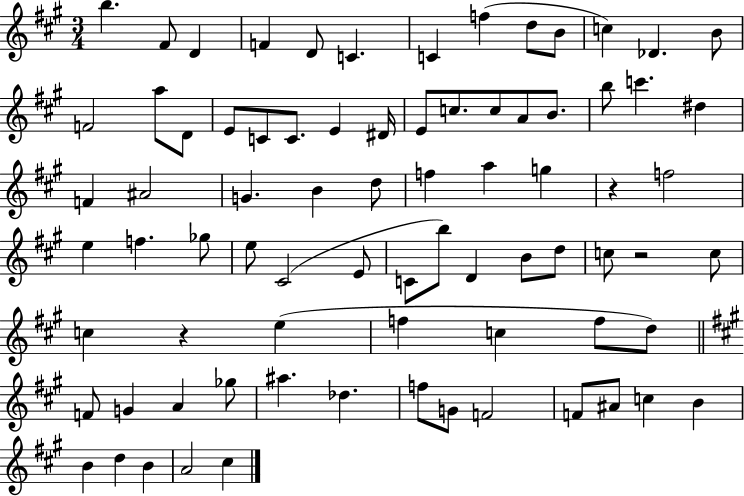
{
  \clef treble
  \numericTimeSignature
  \time 3/4
  \key a \major
  b''4. fis'8 d'4 | f'4 d'8 c'4. | c'4 f''4( d''8 b'8 | c''4) des'4. b'8 | \break f'2 a''8 d'8 | e'8 c'8 c'8. e'4 dis'16 | e'8 c''8. c''8 a'8 b'8. | b''8 c'''4. dis''4 | \break f'4 ais'2 | g'4. b'4 d''8 | f''4 a''4 g''4 | r4 f''2 | \break e''4 f''4. ges''8 | e''8 cis'2( e'8 | c'8 b''8) d'4 b'8 d''8 | c''8 r2 c''8 | \break c''4 r4 e''4( | f''4 c''4 f''8 d''8) | \bar "||" \break \key a \major f'8 g'4 a'4 ges''8 | ais''4. des''4. | f''8 g'8 f'2 | f'8 ais'8 c''4 b'4 | \break b'4 d''4 b'4 | a'2 cis''4 | \bar "|."
}